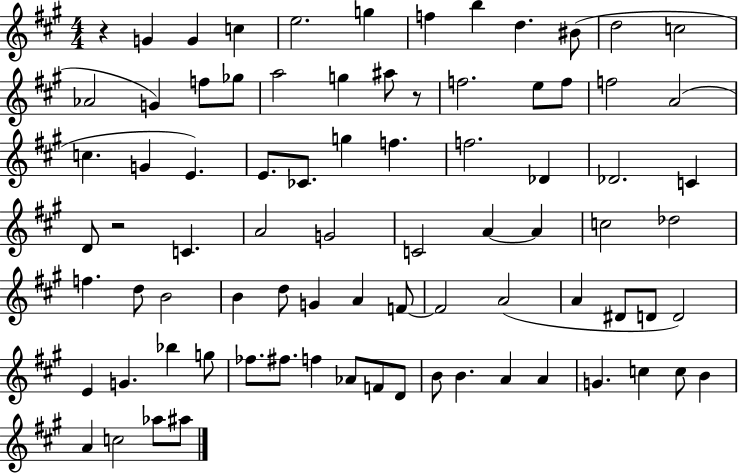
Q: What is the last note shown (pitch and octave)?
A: A#5